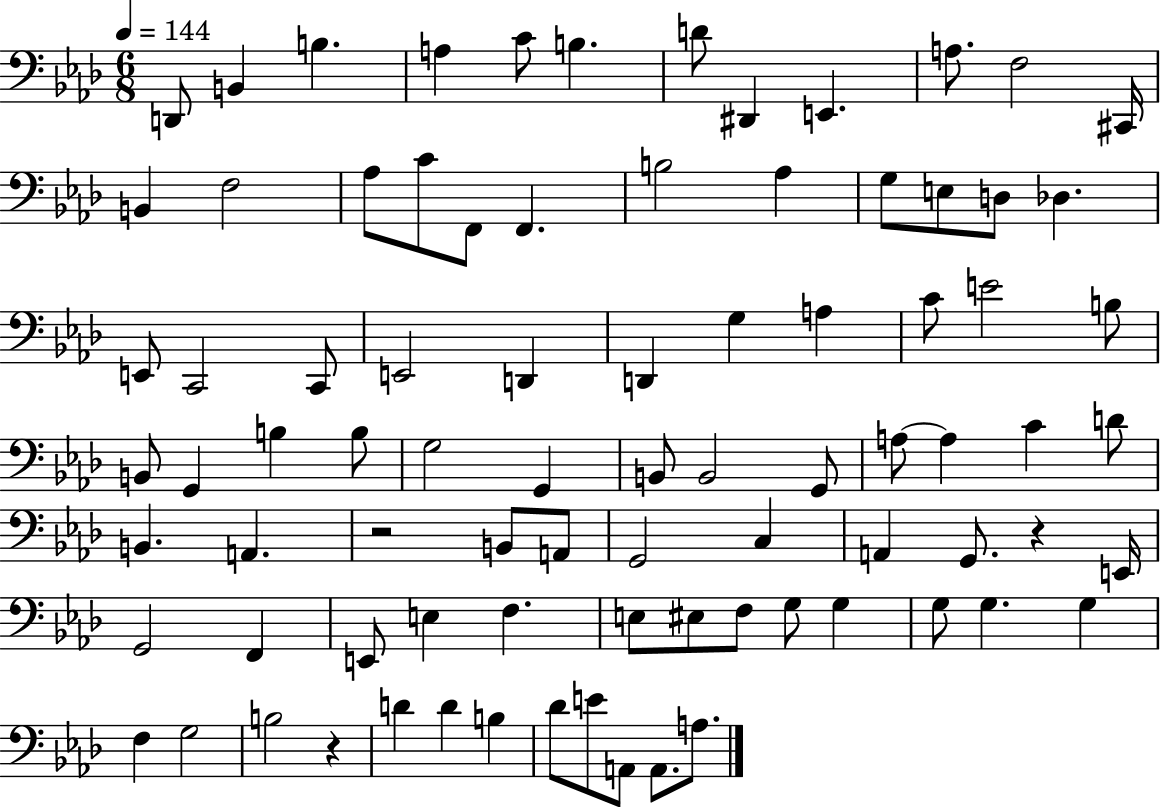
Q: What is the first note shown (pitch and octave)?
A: D2